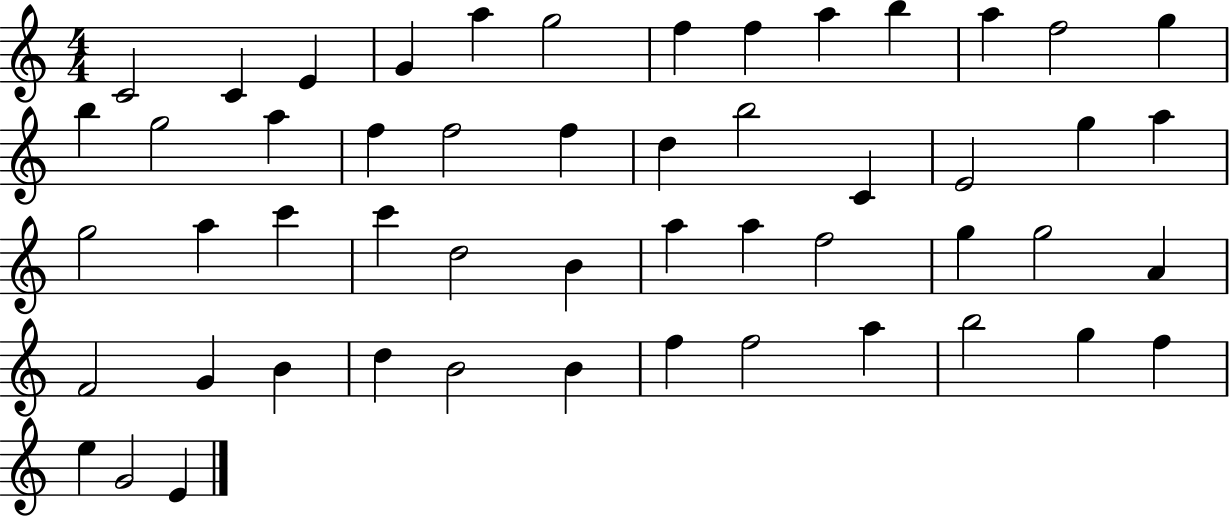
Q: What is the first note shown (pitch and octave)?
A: C4